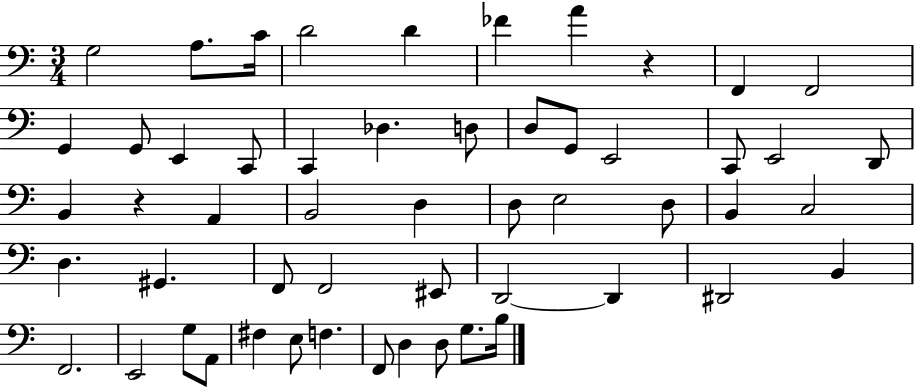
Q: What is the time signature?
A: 3/4